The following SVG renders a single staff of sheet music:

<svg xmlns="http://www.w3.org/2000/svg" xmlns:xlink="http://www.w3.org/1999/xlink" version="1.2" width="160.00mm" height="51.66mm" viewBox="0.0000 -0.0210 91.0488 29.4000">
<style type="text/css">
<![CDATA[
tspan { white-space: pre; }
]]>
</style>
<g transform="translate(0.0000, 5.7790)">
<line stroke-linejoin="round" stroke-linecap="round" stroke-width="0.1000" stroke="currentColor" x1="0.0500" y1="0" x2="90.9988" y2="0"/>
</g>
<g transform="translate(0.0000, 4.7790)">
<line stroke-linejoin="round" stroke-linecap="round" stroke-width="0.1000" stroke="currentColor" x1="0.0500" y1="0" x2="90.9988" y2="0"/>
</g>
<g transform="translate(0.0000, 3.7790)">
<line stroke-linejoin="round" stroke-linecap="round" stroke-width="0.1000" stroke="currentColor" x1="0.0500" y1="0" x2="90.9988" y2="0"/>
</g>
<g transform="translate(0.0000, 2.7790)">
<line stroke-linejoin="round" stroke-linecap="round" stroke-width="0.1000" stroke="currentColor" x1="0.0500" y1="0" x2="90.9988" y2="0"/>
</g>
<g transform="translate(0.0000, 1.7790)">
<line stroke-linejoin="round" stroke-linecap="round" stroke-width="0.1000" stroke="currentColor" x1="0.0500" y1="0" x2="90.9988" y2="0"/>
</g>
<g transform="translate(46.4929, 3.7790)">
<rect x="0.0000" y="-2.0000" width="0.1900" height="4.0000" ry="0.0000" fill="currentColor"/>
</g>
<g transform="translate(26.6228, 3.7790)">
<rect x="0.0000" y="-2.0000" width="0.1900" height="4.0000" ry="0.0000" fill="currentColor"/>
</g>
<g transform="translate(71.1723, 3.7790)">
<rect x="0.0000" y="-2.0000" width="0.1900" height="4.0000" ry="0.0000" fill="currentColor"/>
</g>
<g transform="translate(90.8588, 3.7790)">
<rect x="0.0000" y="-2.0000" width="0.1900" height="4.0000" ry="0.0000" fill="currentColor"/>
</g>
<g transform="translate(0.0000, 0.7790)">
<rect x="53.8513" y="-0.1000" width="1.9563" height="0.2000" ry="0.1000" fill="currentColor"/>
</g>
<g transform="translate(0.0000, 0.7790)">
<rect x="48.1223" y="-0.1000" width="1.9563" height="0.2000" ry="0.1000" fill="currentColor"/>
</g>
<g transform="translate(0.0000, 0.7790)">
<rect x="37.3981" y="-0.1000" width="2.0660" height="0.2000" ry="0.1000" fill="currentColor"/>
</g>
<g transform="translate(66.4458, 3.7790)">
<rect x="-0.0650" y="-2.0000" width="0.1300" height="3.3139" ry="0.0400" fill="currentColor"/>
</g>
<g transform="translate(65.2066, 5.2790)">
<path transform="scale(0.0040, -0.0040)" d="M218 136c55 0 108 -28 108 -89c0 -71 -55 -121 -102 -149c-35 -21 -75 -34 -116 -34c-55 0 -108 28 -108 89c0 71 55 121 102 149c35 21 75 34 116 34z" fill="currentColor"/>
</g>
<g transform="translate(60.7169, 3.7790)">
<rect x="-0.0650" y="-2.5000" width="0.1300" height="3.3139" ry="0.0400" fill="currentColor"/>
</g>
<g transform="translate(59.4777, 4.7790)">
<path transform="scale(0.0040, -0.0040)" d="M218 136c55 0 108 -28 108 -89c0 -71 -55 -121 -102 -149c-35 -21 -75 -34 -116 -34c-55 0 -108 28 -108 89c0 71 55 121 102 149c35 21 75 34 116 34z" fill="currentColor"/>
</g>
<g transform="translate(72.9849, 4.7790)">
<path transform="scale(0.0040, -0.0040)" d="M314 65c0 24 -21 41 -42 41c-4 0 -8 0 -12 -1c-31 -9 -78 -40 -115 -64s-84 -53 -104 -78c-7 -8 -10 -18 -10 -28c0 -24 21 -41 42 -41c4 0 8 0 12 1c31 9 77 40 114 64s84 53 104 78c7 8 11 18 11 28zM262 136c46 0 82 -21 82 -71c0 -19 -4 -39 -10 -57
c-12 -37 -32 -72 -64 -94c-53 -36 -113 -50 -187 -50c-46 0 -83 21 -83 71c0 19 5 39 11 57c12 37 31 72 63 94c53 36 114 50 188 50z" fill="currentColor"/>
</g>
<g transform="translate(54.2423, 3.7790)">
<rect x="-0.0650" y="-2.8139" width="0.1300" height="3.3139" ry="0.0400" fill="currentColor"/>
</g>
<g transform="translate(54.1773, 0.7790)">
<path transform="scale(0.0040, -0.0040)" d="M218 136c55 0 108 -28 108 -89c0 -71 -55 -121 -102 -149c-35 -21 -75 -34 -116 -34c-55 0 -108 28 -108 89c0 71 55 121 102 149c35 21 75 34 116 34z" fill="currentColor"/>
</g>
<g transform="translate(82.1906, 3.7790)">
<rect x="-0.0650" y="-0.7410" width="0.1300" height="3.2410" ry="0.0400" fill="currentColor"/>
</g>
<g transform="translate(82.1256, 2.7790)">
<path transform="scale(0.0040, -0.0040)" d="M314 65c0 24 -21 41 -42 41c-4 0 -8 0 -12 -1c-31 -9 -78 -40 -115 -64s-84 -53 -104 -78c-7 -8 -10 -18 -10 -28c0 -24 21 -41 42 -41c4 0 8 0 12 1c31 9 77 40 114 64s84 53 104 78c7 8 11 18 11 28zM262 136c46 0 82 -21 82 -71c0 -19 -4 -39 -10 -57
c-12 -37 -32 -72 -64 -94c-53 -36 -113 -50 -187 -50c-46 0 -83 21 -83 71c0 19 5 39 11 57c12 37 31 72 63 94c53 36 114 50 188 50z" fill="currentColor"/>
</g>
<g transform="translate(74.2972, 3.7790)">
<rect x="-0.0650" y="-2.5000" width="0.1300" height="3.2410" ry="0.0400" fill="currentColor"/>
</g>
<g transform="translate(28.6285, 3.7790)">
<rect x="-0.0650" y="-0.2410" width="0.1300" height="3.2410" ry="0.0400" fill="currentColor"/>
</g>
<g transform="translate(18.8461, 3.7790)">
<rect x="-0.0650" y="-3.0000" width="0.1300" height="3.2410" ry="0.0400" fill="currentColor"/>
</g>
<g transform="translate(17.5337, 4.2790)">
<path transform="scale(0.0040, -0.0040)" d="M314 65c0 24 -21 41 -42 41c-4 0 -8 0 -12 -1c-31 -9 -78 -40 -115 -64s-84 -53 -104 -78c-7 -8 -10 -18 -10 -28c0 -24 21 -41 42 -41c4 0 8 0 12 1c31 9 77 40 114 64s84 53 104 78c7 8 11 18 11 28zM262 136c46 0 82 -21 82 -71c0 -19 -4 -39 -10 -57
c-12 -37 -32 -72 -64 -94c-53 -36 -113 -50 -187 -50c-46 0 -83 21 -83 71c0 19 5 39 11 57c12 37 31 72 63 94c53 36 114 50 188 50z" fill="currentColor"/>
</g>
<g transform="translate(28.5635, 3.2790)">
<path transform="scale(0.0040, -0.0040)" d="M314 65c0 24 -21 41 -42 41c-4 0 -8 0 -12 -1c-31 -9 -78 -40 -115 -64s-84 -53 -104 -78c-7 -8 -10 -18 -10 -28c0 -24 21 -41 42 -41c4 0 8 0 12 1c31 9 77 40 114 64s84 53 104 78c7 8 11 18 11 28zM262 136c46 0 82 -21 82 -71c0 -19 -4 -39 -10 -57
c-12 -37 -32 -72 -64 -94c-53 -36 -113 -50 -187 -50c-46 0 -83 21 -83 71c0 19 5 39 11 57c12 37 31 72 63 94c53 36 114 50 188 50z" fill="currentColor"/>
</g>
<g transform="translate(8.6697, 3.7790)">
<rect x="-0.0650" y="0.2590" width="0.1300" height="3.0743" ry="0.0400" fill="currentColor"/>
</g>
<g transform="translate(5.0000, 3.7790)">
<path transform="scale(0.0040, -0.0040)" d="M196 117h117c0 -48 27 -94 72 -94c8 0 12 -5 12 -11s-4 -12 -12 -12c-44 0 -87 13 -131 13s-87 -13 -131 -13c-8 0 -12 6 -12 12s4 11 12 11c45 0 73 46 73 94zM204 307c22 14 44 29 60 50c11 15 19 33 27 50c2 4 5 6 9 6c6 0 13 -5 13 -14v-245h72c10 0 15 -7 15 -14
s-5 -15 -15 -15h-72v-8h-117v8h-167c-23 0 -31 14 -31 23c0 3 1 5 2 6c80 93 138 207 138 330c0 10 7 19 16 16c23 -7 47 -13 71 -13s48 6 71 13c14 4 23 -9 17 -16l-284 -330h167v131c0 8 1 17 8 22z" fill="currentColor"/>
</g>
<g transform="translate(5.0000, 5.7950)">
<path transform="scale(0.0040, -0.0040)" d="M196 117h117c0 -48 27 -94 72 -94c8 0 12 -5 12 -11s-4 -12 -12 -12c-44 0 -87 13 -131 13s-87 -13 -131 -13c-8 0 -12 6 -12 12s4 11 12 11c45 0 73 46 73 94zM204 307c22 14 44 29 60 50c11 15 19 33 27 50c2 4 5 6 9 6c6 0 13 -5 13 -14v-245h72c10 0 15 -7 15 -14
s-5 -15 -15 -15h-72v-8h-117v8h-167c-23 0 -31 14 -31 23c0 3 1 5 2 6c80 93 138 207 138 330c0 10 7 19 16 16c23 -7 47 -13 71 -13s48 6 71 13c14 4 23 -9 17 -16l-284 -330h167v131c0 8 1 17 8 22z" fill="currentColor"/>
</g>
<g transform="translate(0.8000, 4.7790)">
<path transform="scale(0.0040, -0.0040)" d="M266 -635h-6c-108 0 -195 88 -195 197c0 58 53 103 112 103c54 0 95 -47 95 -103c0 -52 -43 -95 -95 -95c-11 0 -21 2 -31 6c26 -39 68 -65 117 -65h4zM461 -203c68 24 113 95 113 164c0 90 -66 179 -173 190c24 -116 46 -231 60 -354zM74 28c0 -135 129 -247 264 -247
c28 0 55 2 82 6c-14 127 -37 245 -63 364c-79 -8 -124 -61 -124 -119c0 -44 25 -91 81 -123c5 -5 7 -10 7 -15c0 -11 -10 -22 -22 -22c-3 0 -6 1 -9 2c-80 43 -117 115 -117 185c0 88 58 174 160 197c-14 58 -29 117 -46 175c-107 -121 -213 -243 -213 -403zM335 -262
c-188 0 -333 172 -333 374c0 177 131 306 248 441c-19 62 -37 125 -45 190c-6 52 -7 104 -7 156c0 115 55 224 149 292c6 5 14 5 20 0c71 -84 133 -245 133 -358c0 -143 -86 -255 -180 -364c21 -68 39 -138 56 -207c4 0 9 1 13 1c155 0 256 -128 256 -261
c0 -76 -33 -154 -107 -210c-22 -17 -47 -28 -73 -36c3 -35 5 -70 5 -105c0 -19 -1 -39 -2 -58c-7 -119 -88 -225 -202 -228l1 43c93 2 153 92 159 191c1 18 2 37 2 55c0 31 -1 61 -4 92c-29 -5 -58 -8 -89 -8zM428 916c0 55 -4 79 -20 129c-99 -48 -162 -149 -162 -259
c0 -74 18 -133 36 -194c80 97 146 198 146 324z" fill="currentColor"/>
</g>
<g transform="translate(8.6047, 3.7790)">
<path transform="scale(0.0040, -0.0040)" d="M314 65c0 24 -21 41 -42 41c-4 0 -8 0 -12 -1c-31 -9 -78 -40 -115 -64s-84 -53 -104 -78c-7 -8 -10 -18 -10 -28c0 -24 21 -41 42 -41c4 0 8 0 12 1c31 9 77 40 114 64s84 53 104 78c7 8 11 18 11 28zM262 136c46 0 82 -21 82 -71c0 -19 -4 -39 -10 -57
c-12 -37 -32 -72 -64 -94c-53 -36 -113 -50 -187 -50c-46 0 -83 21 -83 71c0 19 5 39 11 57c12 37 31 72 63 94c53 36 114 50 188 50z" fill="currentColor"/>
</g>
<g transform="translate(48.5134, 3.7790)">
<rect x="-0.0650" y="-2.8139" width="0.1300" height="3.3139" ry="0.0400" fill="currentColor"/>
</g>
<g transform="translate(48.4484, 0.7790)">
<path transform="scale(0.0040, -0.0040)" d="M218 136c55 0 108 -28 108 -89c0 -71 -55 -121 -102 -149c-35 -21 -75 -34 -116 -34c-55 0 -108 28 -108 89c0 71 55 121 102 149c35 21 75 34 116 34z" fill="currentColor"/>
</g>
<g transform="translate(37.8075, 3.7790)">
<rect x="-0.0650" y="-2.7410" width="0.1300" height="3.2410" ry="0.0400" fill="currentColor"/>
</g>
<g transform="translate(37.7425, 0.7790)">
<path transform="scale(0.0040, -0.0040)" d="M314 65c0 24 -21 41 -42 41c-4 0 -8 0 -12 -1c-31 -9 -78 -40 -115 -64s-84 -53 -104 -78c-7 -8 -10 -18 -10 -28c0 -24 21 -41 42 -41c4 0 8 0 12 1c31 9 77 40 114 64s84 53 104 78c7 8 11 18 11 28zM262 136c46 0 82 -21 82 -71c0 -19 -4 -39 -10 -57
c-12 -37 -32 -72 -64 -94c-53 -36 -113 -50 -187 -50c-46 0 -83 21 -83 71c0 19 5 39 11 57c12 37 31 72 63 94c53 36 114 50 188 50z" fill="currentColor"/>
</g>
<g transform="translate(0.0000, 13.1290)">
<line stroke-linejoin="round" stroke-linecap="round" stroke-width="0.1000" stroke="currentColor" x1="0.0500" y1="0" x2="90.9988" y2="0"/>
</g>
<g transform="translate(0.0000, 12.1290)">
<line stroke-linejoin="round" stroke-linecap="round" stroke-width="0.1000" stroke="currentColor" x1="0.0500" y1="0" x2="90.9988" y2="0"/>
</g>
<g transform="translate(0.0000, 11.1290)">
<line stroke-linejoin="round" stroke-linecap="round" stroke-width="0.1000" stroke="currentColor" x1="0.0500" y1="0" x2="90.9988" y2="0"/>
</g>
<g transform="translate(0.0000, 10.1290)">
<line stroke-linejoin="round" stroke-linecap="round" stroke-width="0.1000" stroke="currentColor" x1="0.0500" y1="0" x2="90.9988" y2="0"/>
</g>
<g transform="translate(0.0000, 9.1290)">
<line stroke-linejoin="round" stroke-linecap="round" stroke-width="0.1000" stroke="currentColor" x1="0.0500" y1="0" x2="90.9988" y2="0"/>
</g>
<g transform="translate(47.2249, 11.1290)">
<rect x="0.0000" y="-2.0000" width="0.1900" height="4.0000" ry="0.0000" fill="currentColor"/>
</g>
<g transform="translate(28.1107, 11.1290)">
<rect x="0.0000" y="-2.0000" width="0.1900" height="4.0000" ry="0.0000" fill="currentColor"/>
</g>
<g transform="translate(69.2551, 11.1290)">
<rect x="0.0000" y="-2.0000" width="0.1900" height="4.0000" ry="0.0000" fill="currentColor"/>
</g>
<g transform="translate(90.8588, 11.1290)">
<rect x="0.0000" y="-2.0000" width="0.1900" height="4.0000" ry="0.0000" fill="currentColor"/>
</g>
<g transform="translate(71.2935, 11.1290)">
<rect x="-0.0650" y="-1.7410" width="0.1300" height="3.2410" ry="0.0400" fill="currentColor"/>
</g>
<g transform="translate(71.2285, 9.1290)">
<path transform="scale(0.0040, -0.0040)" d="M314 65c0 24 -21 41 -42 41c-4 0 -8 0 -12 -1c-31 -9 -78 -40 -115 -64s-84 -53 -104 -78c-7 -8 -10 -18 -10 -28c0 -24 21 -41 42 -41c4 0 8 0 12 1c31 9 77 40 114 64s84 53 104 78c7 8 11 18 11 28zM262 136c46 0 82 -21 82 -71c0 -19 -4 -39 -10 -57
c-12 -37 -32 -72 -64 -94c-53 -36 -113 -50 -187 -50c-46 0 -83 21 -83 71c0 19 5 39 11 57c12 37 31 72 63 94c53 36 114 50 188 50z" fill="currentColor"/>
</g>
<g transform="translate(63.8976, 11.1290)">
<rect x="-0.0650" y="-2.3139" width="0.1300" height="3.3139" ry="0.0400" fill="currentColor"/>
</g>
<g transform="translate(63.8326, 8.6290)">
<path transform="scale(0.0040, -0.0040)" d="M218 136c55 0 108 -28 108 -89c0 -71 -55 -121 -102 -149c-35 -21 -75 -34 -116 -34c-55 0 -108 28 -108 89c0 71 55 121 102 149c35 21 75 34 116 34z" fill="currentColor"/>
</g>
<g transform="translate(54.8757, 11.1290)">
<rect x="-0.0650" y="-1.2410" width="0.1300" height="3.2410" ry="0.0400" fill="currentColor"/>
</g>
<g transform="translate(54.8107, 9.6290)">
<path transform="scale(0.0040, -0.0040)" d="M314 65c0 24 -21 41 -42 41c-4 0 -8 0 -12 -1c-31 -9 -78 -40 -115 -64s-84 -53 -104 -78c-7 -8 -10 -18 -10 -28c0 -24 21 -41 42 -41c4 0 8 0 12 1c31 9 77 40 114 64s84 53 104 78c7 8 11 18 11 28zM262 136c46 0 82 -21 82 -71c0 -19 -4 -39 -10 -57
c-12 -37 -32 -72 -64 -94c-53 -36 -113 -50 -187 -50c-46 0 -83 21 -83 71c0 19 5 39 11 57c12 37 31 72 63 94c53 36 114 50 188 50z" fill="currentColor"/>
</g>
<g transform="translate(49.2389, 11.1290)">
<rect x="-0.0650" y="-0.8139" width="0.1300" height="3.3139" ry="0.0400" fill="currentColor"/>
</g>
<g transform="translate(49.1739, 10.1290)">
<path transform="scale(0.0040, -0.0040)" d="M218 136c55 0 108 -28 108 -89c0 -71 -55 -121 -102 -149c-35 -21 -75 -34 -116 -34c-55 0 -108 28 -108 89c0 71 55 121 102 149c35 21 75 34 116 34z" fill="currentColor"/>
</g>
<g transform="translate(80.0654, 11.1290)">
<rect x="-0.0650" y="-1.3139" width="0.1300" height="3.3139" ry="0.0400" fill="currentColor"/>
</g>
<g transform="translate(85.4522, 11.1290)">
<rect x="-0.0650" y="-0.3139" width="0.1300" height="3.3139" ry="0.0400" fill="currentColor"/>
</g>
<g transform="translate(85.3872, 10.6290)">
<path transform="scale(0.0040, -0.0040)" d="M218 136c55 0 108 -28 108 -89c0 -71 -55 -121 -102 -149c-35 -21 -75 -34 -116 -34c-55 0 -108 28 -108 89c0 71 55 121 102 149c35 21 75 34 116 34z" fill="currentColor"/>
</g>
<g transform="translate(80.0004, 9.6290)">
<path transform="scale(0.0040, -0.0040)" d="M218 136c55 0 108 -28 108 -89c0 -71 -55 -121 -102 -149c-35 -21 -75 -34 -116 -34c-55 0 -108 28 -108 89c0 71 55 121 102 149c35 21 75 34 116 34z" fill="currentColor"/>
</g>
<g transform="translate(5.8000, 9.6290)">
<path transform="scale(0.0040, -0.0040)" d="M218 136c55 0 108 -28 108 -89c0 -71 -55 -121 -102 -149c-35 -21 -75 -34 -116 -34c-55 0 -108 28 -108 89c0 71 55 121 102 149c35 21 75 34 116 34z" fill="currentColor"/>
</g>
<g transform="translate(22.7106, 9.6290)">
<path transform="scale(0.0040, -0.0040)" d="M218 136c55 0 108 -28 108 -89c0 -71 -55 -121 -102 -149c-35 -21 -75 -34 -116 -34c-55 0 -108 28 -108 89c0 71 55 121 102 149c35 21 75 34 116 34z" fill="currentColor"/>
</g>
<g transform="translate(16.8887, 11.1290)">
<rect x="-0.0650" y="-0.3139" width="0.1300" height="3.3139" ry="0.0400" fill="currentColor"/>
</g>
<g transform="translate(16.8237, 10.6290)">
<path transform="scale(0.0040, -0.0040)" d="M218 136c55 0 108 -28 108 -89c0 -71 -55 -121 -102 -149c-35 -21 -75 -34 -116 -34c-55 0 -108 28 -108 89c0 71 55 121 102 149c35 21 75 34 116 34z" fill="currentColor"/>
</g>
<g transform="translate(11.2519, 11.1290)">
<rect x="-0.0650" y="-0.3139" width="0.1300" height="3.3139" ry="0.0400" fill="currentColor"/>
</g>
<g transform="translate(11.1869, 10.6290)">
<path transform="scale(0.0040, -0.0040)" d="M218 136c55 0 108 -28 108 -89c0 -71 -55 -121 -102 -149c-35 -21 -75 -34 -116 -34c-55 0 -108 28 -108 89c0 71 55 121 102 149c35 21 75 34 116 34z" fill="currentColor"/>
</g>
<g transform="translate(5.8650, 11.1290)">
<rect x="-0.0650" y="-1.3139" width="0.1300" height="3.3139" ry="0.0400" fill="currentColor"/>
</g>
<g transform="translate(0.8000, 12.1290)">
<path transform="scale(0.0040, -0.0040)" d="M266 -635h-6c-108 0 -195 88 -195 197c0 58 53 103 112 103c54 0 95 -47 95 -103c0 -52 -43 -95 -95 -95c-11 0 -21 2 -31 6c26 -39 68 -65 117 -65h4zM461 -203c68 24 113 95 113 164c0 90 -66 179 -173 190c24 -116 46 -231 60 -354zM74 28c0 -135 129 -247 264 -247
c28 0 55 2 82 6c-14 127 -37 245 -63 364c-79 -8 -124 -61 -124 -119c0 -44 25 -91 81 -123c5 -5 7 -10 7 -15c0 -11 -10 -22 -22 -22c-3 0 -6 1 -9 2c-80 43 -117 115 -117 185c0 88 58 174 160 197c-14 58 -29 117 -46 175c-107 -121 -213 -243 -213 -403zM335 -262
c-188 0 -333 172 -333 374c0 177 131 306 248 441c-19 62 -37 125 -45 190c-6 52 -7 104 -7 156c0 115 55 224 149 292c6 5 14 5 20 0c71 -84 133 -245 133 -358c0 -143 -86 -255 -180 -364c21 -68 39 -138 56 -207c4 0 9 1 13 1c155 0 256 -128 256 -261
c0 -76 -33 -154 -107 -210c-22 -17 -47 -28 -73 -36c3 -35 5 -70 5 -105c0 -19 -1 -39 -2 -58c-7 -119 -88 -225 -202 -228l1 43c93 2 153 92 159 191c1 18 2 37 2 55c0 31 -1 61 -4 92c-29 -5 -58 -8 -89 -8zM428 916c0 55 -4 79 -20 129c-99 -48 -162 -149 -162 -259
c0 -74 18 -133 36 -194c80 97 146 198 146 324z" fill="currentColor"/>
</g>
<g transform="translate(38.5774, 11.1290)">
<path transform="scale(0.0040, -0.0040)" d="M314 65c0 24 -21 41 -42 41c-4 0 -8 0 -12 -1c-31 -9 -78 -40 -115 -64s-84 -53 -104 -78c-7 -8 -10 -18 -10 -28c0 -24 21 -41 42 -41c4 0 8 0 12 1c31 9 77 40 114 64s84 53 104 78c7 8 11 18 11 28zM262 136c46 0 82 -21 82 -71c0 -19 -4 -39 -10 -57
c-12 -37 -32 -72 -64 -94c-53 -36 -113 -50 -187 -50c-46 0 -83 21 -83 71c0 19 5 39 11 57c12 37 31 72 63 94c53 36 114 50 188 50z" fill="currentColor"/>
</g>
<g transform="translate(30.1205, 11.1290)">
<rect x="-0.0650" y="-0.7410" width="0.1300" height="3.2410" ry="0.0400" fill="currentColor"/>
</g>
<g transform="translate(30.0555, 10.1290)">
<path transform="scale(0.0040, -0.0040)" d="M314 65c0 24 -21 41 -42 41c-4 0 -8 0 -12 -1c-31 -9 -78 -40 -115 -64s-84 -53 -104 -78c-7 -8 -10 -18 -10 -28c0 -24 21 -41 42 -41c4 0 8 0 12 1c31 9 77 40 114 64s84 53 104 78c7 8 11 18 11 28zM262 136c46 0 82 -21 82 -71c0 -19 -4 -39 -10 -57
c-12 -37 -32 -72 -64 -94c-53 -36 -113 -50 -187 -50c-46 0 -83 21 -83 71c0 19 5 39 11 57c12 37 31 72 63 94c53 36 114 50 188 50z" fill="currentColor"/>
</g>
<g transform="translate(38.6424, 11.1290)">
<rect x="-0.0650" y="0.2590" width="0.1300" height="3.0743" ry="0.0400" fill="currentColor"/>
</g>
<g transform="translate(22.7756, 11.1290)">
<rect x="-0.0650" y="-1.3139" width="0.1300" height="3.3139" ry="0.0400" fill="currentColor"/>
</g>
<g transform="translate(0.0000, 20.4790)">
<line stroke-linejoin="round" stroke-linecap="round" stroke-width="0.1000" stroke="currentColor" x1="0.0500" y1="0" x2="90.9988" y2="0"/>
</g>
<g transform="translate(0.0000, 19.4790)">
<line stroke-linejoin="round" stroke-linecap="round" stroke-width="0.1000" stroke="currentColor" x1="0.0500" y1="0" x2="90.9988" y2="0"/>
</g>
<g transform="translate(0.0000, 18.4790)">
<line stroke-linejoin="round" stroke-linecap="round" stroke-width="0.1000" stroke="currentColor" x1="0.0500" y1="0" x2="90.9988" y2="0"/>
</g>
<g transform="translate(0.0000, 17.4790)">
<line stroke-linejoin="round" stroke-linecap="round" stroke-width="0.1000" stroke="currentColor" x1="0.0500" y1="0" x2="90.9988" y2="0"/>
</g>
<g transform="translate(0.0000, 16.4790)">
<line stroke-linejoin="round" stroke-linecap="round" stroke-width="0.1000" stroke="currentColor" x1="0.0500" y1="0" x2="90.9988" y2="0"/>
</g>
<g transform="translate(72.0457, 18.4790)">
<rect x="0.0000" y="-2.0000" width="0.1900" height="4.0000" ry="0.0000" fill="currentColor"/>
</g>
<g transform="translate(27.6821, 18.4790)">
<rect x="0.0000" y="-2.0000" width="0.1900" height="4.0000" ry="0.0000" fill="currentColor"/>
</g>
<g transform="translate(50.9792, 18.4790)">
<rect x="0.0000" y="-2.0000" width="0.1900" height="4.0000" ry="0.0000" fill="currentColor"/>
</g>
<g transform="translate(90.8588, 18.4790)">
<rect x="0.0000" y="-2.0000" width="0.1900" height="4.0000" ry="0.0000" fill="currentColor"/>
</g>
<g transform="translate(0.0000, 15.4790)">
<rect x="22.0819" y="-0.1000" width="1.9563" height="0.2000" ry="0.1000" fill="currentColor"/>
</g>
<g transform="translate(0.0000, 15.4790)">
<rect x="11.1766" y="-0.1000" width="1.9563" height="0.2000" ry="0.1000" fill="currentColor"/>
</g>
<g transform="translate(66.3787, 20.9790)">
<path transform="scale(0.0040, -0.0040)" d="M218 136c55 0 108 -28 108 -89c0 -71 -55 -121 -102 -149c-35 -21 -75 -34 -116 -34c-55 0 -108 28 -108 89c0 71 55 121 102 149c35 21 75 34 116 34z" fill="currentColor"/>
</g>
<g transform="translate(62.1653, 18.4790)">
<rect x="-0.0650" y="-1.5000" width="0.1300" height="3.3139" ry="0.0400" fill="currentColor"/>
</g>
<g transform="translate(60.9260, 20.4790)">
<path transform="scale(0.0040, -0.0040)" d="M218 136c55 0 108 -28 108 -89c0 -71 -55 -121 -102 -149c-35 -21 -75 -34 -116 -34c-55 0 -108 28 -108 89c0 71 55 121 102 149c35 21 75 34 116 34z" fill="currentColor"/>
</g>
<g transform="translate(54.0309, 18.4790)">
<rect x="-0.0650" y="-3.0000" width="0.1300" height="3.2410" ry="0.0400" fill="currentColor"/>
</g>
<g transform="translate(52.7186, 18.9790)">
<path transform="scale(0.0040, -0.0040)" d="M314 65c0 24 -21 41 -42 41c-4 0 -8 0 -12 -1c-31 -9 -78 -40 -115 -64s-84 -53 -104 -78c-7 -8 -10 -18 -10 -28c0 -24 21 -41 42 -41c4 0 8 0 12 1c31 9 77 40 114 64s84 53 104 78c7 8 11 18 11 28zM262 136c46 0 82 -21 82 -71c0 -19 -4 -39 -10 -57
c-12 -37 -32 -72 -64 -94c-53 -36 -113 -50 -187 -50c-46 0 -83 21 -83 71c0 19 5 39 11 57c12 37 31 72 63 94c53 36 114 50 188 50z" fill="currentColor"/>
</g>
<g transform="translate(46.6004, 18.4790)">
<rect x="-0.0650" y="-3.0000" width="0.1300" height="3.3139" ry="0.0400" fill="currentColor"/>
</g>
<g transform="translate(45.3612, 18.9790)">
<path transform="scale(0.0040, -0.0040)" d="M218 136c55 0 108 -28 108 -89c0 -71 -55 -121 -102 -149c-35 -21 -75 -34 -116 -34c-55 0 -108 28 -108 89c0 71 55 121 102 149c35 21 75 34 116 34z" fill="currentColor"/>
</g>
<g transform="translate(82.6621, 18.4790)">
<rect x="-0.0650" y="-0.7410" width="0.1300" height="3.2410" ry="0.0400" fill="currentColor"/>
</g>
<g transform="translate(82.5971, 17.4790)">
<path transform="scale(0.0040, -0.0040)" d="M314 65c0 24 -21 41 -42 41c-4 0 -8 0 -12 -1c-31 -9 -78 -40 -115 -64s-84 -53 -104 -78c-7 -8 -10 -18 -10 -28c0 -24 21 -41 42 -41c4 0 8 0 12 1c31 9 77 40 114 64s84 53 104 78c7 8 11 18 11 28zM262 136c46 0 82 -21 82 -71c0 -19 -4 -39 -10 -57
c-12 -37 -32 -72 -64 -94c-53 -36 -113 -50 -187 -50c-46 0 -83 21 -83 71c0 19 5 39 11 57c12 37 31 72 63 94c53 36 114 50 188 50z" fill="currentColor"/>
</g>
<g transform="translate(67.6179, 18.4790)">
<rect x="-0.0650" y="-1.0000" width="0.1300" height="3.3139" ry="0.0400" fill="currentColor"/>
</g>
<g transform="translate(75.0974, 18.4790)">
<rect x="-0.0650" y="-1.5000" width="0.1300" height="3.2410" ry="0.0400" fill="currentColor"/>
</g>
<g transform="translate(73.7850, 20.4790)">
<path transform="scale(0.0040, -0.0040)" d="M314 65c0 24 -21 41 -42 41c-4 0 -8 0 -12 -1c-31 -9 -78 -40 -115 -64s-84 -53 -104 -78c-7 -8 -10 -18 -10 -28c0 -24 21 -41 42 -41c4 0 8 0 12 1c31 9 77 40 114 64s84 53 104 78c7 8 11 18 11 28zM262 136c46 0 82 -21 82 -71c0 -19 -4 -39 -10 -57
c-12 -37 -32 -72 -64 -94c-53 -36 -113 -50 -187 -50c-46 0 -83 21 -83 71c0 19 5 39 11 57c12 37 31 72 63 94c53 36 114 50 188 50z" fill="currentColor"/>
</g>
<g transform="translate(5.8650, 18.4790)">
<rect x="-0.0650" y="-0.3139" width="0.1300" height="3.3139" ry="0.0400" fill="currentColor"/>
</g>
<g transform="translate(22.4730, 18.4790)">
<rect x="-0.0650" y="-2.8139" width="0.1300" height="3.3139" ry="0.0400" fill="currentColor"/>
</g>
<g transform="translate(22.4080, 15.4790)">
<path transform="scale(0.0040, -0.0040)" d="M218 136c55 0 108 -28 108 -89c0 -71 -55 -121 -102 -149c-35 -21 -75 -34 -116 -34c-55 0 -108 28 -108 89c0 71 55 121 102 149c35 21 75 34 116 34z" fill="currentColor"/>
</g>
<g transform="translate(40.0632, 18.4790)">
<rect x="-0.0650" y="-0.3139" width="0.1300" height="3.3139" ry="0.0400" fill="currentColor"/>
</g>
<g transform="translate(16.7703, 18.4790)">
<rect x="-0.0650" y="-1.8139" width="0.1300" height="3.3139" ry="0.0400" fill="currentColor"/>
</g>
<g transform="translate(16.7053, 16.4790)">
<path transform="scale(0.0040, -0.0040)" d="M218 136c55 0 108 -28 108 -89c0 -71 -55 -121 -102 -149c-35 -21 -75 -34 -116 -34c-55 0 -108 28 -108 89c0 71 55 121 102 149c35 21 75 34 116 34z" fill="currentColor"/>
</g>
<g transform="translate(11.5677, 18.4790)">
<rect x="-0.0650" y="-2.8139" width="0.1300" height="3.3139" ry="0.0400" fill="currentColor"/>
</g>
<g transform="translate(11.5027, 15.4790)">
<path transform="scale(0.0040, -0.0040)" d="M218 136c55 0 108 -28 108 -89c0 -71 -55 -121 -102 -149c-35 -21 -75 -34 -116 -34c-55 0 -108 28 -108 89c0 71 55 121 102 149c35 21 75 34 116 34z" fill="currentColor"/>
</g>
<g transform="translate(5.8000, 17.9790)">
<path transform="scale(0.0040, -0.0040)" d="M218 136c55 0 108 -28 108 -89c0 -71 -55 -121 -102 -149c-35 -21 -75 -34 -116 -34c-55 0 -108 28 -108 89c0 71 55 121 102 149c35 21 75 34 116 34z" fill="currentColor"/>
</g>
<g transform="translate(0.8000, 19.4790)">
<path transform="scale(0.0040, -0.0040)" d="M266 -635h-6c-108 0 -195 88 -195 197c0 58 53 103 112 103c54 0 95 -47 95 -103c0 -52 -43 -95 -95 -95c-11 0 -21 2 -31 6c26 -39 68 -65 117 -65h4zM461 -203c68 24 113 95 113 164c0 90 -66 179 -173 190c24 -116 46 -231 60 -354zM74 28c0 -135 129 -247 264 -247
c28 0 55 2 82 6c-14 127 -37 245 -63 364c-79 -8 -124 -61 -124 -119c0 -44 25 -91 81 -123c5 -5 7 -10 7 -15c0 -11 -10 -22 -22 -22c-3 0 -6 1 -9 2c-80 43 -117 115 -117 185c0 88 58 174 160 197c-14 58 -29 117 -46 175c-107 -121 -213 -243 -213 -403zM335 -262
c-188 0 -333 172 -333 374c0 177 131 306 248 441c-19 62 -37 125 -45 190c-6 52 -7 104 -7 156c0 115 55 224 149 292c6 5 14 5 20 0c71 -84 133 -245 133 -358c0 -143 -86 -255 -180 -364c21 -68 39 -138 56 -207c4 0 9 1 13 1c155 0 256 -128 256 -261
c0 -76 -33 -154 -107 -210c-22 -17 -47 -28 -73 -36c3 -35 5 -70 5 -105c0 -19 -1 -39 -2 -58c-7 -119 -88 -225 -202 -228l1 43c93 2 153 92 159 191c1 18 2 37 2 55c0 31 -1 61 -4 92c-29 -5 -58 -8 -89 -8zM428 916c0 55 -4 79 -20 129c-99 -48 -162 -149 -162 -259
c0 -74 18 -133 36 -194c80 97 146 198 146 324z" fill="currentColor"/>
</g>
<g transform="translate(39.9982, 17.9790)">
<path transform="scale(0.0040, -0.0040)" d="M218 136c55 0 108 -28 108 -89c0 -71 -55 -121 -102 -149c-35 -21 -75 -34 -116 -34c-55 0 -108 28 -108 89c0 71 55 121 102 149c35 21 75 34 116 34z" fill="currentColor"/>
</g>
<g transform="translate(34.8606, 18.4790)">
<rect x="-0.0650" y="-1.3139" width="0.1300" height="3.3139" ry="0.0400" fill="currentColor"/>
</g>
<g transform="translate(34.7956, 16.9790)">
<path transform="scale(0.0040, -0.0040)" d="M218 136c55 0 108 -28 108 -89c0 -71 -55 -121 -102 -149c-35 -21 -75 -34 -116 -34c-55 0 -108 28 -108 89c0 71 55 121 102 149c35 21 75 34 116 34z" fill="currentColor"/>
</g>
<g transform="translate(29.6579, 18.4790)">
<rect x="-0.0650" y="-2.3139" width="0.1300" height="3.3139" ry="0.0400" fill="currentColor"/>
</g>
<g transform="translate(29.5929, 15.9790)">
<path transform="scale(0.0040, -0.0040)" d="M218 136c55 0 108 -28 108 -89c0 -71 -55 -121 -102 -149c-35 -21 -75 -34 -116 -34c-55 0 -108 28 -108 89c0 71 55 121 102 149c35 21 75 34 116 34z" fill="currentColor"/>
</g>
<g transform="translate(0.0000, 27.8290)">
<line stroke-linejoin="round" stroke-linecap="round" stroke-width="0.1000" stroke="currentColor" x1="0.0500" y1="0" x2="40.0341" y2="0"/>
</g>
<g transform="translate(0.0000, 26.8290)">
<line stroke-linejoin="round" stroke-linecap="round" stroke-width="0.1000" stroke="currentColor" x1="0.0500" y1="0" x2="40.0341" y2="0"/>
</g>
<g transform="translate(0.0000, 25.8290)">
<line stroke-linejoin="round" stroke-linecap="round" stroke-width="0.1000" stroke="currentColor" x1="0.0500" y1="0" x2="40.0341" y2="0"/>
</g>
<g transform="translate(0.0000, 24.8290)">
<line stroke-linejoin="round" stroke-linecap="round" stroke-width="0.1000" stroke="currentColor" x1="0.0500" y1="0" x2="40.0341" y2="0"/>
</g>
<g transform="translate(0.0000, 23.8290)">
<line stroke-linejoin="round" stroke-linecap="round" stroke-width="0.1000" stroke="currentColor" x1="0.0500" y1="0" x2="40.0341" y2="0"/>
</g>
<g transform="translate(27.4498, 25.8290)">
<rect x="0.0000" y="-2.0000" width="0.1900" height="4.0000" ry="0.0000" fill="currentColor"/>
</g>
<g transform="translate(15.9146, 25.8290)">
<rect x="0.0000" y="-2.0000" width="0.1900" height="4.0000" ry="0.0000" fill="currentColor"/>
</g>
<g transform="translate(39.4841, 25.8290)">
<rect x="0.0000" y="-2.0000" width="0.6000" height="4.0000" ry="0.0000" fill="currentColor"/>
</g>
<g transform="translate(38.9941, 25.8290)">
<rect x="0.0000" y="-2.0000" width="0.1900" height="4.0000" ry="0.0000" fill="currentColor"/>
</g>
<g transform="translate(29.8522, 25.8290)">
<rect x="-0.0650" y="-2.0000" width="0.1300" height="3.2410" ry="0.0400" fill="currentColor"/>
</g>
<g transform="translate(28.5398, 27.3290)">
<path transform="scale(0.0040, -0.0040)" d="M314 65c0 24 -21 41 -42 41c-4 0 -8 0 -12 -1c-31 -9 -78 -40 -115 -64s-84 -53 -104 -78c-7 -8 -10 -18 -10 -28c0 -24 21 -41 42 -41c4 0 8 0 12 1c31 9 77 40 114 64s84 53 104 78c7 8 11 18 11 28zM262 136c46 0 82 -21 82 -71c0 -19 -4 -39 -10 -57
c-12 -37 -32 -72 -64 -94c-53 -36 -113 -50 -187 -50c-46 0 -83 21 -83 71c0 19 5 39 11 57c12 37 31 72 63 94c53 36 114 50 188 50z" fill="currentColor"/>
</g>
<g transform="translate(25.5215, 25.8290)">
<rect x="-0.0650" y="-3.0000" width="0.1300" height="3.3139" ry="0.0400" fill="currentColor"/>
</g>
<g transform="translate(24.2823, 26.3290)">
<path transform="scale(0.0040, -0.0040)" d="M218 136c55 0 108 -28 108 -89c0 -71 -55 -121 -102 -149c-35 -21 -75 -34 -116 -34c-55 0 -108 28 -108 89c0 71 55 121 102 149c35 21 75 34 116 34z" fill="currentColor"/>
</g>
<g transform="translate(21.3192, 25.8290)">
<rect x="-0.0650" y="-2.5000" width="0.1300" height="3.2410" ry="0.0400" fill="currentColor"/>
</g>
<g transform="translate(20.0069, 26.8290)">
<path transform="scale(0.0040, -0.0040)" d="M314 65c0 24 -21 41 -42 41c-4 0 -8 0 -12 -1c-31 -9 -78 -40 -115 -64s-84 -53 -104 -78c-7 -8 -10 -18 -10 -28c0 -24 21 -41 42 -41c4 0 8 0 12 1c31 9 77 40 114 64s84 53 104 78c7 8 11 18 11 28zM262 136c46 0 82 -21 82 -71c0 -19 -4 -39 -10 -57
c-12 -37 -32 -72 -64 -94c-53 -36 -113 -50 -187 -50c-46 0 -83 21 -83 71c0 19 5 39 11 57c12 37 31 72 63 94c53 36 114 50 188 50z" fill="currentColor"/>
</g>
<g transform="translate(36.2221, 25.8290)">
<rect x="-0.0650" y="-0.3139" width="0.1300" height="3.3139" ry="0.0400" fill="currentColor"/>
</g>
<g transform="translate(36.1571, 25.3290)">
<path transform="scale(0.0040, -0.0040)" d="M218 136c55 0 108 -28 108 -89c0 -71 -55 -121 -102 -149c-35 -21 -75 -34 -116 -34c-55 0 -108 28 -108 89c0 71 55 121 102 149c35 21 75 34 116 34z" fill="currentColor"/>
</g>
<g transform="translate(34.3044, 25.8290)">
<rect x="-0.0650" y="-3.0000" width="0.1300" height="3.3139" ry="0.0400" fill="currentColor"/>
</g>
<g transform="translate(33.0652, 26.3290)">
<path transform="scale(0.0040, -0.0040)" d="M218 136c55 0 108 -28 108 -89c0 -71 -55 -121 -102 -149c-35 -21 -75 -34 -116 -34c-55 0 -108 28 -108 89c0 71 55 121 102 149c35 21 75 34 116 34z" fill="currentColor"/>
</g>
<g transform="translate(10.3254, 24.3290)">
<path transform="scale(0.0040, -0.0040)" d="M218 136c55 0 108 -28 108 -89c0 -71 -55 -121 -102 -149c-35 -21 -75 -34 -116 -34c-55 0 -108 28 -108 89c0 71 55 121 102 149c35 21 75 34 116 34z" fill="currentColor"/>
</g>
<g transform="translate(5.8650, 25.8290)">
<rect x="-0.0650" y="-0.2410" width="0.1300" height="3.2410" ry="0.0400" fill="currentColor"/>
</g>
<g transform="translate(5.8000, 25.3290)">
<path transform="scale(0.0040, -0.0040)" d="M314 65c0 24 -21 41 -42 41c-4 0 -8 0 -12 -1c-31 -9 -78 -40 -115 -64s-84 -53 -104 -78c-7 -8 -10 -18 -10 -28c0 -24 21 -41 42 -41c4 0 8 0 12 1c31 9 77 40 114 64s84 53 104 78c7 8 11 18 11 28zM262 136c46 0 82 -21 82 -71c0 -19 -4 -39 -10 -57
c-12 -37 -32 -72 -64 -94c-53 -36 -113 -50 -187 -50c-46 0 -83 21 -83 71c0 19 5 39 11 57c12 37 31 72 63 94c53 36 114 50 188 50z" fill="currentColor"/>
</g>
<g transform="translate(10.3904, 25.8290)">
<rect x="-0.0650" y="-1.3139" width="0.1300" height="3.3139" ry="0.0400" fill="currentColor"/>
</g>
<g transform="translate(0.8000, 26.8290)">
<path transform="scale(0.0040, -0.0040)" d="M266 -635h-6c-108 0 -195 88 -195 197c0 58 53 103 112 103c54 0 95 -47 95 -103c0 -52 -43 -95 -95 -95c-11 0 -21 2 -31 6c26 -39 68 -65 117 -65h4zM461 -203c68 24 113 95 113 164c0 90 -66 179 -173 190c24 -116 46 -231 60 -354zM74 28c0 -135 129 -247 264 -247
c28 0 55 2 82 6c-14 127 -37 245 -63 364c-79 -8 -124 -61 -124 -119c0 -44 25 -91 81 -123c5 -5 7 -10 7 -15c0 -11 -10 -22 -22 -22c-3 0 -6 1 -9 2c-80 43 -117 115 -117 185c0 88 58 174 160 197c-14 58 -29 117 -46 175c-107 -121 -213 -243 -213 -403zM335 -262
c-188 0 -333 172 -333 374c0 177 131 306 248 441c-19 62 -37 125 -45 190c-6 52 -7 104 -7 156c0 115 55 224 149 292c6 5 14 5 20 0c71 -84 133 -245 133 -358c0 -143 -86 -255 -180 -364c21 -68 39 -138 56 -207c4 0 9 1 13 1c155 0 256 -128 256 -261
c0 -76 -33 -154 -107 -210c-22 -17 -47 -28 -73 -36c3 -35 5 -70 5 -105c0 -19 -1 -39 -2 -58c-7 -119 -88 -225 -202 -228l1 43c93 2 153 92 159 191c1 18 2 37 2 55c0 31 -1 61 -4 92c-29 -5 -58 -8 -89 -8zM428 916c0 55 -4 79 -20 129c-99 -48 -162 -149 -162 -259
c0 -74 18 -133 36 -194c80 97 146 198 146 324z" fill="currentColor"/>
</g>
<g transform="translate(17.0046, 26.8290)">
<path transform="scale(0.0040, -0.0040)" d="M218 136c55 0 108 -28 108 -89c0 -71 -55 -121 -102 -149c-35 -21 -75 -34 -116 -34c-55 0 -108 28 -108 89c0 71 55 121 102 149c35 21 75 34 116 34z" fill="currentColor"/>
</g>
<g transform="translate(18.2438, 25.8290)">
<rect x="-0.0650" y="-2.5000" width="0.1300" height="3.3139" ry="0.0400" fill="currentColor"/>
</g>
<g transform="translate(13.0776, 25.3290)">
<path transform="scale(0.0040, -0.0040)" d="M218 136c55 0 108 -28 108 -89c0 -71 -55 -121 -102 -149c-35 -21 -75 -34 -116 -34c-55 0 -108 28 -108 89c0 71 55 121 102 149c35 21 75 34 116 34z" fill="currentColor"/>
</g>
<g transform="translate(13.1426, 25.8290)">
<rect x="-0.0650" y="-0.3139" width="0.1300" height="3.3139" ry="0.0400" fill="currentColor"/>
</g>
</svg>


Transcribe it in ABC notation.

X:1
T:
M:4/4
L:1/8
K:C
B4 A4 | c4 a4 | a2 a2 G2 F2 | G4 d4 |
e2 c2 c2 e2 | d4 B4 | d2 e4 g2 | f4 e2 c2 |
c2 a2 f2 a2 | g2 e2 c2 A2 | A4 E2 D2 | E4 d4 |
c4 e2 c2 | G2 G4 A2 | F4 A2 c2 |]